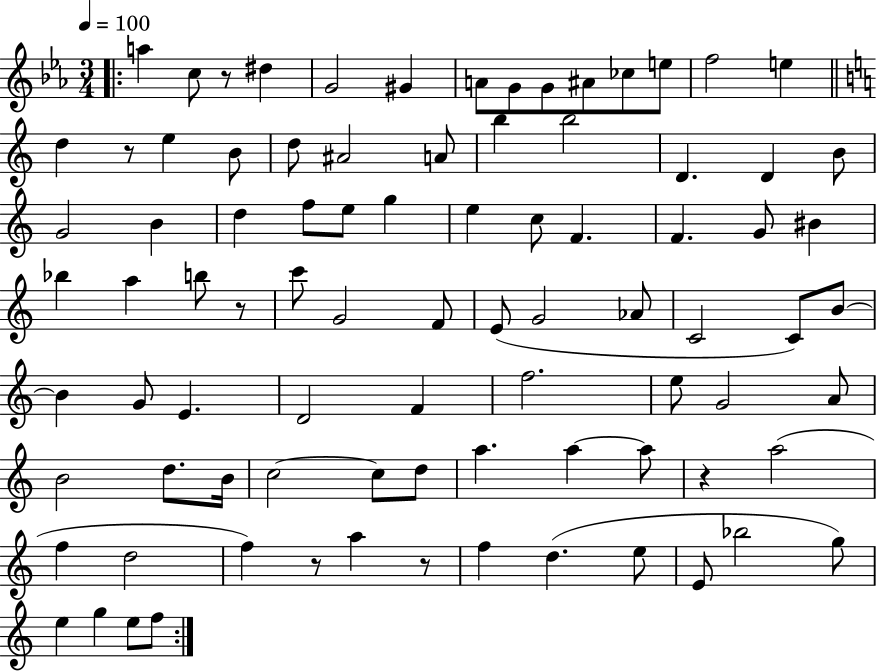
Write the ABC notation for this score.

X:1
T:
M:3/4
L:1/8
Q:1/4=100
K:Eb
|: =a2 c z ^d2 | G4 ^G2 | =A G G ^A _c =e | f4 =e2 ||
K:C
d2 z e2 B | d ^A4 =A | b2 b4 | D3 D2 B |
G4 B2 | d2 f e g2 | e2 c F3 | F3 G ^B2 |
_b2 a2 =b z | c' G4 F | (E G4 _A | C4 C) B- |
B2 G E3 | D4 F2 | f6 | e G4 A |
B4 d3/2 B/2 | c4- c d | a3 a2- a | z2 (a4 |
f2 d4 | f2) z a2 z | f2 (d3 e | E _b4 g) |
e2 g2 e f :|